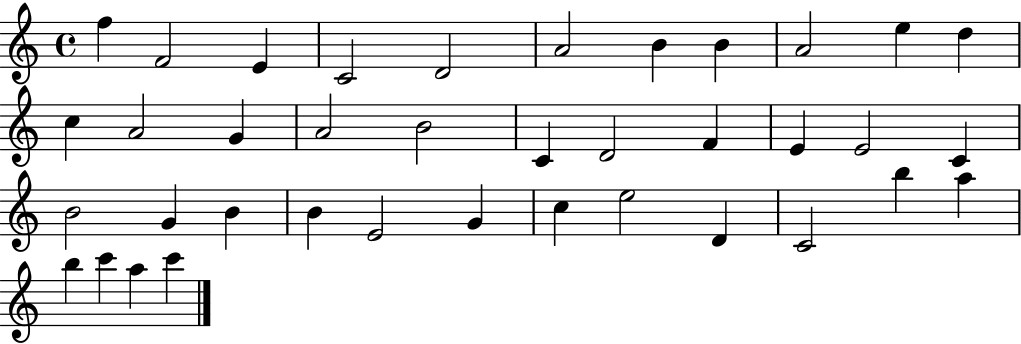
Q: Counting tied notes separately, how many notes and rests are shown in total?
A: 38